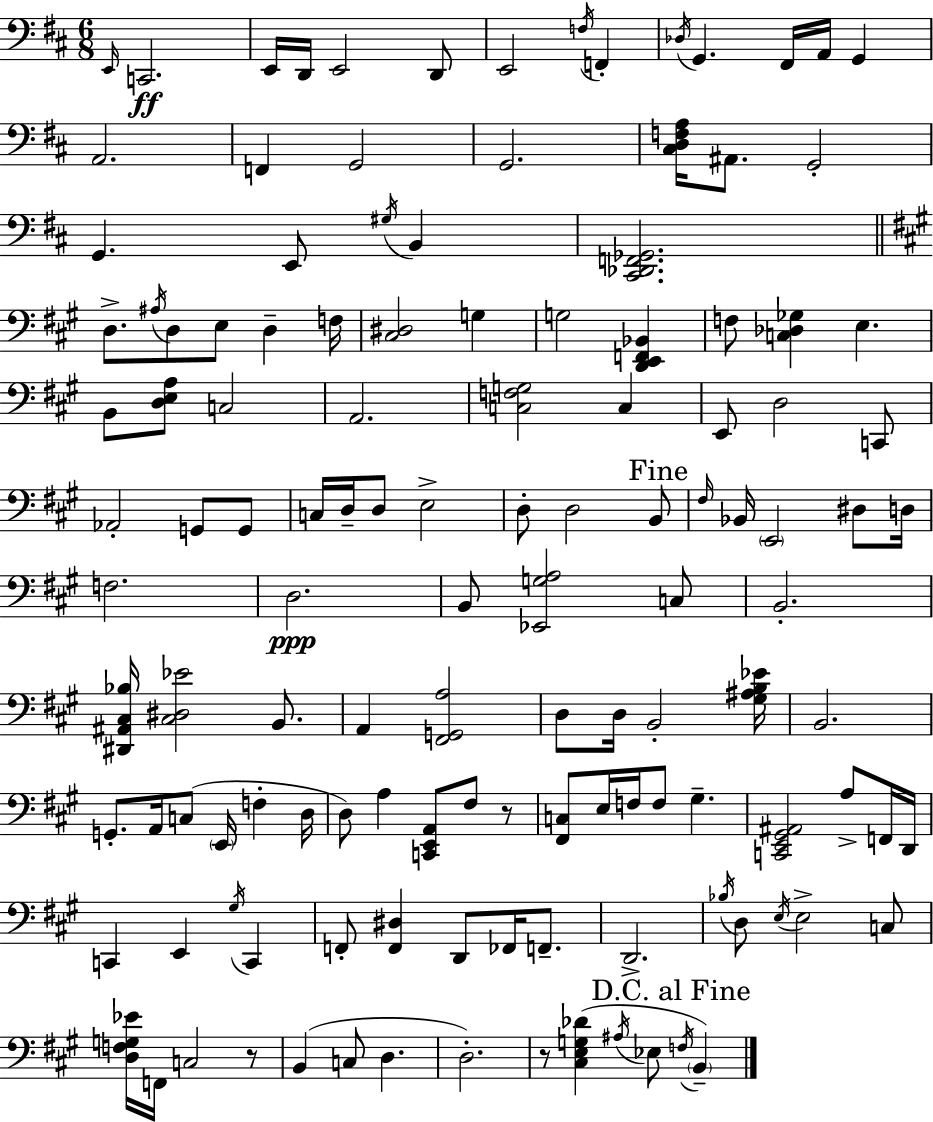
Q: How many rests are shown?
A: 3